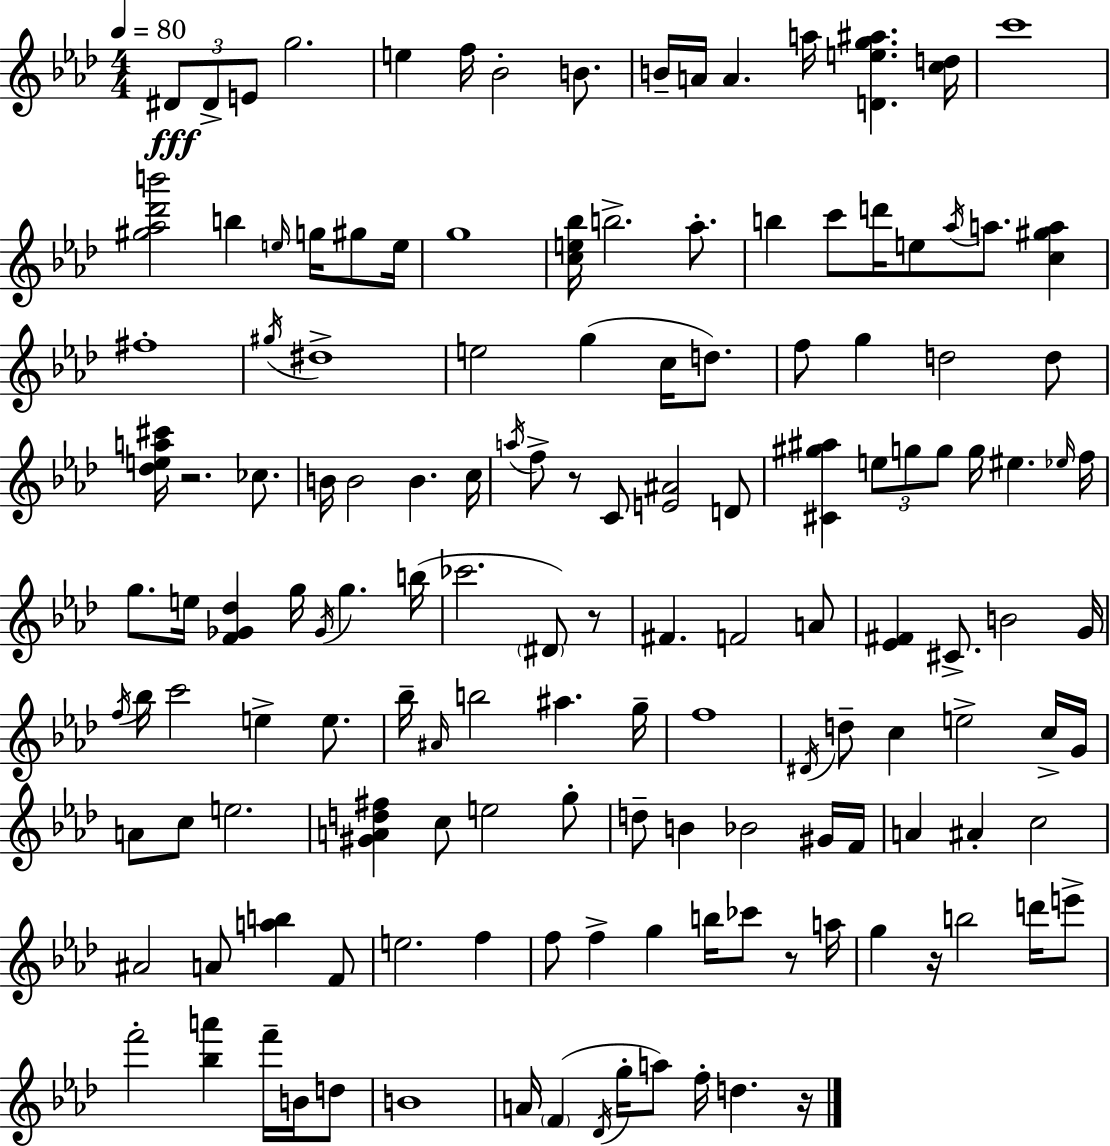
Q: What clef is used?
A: treble